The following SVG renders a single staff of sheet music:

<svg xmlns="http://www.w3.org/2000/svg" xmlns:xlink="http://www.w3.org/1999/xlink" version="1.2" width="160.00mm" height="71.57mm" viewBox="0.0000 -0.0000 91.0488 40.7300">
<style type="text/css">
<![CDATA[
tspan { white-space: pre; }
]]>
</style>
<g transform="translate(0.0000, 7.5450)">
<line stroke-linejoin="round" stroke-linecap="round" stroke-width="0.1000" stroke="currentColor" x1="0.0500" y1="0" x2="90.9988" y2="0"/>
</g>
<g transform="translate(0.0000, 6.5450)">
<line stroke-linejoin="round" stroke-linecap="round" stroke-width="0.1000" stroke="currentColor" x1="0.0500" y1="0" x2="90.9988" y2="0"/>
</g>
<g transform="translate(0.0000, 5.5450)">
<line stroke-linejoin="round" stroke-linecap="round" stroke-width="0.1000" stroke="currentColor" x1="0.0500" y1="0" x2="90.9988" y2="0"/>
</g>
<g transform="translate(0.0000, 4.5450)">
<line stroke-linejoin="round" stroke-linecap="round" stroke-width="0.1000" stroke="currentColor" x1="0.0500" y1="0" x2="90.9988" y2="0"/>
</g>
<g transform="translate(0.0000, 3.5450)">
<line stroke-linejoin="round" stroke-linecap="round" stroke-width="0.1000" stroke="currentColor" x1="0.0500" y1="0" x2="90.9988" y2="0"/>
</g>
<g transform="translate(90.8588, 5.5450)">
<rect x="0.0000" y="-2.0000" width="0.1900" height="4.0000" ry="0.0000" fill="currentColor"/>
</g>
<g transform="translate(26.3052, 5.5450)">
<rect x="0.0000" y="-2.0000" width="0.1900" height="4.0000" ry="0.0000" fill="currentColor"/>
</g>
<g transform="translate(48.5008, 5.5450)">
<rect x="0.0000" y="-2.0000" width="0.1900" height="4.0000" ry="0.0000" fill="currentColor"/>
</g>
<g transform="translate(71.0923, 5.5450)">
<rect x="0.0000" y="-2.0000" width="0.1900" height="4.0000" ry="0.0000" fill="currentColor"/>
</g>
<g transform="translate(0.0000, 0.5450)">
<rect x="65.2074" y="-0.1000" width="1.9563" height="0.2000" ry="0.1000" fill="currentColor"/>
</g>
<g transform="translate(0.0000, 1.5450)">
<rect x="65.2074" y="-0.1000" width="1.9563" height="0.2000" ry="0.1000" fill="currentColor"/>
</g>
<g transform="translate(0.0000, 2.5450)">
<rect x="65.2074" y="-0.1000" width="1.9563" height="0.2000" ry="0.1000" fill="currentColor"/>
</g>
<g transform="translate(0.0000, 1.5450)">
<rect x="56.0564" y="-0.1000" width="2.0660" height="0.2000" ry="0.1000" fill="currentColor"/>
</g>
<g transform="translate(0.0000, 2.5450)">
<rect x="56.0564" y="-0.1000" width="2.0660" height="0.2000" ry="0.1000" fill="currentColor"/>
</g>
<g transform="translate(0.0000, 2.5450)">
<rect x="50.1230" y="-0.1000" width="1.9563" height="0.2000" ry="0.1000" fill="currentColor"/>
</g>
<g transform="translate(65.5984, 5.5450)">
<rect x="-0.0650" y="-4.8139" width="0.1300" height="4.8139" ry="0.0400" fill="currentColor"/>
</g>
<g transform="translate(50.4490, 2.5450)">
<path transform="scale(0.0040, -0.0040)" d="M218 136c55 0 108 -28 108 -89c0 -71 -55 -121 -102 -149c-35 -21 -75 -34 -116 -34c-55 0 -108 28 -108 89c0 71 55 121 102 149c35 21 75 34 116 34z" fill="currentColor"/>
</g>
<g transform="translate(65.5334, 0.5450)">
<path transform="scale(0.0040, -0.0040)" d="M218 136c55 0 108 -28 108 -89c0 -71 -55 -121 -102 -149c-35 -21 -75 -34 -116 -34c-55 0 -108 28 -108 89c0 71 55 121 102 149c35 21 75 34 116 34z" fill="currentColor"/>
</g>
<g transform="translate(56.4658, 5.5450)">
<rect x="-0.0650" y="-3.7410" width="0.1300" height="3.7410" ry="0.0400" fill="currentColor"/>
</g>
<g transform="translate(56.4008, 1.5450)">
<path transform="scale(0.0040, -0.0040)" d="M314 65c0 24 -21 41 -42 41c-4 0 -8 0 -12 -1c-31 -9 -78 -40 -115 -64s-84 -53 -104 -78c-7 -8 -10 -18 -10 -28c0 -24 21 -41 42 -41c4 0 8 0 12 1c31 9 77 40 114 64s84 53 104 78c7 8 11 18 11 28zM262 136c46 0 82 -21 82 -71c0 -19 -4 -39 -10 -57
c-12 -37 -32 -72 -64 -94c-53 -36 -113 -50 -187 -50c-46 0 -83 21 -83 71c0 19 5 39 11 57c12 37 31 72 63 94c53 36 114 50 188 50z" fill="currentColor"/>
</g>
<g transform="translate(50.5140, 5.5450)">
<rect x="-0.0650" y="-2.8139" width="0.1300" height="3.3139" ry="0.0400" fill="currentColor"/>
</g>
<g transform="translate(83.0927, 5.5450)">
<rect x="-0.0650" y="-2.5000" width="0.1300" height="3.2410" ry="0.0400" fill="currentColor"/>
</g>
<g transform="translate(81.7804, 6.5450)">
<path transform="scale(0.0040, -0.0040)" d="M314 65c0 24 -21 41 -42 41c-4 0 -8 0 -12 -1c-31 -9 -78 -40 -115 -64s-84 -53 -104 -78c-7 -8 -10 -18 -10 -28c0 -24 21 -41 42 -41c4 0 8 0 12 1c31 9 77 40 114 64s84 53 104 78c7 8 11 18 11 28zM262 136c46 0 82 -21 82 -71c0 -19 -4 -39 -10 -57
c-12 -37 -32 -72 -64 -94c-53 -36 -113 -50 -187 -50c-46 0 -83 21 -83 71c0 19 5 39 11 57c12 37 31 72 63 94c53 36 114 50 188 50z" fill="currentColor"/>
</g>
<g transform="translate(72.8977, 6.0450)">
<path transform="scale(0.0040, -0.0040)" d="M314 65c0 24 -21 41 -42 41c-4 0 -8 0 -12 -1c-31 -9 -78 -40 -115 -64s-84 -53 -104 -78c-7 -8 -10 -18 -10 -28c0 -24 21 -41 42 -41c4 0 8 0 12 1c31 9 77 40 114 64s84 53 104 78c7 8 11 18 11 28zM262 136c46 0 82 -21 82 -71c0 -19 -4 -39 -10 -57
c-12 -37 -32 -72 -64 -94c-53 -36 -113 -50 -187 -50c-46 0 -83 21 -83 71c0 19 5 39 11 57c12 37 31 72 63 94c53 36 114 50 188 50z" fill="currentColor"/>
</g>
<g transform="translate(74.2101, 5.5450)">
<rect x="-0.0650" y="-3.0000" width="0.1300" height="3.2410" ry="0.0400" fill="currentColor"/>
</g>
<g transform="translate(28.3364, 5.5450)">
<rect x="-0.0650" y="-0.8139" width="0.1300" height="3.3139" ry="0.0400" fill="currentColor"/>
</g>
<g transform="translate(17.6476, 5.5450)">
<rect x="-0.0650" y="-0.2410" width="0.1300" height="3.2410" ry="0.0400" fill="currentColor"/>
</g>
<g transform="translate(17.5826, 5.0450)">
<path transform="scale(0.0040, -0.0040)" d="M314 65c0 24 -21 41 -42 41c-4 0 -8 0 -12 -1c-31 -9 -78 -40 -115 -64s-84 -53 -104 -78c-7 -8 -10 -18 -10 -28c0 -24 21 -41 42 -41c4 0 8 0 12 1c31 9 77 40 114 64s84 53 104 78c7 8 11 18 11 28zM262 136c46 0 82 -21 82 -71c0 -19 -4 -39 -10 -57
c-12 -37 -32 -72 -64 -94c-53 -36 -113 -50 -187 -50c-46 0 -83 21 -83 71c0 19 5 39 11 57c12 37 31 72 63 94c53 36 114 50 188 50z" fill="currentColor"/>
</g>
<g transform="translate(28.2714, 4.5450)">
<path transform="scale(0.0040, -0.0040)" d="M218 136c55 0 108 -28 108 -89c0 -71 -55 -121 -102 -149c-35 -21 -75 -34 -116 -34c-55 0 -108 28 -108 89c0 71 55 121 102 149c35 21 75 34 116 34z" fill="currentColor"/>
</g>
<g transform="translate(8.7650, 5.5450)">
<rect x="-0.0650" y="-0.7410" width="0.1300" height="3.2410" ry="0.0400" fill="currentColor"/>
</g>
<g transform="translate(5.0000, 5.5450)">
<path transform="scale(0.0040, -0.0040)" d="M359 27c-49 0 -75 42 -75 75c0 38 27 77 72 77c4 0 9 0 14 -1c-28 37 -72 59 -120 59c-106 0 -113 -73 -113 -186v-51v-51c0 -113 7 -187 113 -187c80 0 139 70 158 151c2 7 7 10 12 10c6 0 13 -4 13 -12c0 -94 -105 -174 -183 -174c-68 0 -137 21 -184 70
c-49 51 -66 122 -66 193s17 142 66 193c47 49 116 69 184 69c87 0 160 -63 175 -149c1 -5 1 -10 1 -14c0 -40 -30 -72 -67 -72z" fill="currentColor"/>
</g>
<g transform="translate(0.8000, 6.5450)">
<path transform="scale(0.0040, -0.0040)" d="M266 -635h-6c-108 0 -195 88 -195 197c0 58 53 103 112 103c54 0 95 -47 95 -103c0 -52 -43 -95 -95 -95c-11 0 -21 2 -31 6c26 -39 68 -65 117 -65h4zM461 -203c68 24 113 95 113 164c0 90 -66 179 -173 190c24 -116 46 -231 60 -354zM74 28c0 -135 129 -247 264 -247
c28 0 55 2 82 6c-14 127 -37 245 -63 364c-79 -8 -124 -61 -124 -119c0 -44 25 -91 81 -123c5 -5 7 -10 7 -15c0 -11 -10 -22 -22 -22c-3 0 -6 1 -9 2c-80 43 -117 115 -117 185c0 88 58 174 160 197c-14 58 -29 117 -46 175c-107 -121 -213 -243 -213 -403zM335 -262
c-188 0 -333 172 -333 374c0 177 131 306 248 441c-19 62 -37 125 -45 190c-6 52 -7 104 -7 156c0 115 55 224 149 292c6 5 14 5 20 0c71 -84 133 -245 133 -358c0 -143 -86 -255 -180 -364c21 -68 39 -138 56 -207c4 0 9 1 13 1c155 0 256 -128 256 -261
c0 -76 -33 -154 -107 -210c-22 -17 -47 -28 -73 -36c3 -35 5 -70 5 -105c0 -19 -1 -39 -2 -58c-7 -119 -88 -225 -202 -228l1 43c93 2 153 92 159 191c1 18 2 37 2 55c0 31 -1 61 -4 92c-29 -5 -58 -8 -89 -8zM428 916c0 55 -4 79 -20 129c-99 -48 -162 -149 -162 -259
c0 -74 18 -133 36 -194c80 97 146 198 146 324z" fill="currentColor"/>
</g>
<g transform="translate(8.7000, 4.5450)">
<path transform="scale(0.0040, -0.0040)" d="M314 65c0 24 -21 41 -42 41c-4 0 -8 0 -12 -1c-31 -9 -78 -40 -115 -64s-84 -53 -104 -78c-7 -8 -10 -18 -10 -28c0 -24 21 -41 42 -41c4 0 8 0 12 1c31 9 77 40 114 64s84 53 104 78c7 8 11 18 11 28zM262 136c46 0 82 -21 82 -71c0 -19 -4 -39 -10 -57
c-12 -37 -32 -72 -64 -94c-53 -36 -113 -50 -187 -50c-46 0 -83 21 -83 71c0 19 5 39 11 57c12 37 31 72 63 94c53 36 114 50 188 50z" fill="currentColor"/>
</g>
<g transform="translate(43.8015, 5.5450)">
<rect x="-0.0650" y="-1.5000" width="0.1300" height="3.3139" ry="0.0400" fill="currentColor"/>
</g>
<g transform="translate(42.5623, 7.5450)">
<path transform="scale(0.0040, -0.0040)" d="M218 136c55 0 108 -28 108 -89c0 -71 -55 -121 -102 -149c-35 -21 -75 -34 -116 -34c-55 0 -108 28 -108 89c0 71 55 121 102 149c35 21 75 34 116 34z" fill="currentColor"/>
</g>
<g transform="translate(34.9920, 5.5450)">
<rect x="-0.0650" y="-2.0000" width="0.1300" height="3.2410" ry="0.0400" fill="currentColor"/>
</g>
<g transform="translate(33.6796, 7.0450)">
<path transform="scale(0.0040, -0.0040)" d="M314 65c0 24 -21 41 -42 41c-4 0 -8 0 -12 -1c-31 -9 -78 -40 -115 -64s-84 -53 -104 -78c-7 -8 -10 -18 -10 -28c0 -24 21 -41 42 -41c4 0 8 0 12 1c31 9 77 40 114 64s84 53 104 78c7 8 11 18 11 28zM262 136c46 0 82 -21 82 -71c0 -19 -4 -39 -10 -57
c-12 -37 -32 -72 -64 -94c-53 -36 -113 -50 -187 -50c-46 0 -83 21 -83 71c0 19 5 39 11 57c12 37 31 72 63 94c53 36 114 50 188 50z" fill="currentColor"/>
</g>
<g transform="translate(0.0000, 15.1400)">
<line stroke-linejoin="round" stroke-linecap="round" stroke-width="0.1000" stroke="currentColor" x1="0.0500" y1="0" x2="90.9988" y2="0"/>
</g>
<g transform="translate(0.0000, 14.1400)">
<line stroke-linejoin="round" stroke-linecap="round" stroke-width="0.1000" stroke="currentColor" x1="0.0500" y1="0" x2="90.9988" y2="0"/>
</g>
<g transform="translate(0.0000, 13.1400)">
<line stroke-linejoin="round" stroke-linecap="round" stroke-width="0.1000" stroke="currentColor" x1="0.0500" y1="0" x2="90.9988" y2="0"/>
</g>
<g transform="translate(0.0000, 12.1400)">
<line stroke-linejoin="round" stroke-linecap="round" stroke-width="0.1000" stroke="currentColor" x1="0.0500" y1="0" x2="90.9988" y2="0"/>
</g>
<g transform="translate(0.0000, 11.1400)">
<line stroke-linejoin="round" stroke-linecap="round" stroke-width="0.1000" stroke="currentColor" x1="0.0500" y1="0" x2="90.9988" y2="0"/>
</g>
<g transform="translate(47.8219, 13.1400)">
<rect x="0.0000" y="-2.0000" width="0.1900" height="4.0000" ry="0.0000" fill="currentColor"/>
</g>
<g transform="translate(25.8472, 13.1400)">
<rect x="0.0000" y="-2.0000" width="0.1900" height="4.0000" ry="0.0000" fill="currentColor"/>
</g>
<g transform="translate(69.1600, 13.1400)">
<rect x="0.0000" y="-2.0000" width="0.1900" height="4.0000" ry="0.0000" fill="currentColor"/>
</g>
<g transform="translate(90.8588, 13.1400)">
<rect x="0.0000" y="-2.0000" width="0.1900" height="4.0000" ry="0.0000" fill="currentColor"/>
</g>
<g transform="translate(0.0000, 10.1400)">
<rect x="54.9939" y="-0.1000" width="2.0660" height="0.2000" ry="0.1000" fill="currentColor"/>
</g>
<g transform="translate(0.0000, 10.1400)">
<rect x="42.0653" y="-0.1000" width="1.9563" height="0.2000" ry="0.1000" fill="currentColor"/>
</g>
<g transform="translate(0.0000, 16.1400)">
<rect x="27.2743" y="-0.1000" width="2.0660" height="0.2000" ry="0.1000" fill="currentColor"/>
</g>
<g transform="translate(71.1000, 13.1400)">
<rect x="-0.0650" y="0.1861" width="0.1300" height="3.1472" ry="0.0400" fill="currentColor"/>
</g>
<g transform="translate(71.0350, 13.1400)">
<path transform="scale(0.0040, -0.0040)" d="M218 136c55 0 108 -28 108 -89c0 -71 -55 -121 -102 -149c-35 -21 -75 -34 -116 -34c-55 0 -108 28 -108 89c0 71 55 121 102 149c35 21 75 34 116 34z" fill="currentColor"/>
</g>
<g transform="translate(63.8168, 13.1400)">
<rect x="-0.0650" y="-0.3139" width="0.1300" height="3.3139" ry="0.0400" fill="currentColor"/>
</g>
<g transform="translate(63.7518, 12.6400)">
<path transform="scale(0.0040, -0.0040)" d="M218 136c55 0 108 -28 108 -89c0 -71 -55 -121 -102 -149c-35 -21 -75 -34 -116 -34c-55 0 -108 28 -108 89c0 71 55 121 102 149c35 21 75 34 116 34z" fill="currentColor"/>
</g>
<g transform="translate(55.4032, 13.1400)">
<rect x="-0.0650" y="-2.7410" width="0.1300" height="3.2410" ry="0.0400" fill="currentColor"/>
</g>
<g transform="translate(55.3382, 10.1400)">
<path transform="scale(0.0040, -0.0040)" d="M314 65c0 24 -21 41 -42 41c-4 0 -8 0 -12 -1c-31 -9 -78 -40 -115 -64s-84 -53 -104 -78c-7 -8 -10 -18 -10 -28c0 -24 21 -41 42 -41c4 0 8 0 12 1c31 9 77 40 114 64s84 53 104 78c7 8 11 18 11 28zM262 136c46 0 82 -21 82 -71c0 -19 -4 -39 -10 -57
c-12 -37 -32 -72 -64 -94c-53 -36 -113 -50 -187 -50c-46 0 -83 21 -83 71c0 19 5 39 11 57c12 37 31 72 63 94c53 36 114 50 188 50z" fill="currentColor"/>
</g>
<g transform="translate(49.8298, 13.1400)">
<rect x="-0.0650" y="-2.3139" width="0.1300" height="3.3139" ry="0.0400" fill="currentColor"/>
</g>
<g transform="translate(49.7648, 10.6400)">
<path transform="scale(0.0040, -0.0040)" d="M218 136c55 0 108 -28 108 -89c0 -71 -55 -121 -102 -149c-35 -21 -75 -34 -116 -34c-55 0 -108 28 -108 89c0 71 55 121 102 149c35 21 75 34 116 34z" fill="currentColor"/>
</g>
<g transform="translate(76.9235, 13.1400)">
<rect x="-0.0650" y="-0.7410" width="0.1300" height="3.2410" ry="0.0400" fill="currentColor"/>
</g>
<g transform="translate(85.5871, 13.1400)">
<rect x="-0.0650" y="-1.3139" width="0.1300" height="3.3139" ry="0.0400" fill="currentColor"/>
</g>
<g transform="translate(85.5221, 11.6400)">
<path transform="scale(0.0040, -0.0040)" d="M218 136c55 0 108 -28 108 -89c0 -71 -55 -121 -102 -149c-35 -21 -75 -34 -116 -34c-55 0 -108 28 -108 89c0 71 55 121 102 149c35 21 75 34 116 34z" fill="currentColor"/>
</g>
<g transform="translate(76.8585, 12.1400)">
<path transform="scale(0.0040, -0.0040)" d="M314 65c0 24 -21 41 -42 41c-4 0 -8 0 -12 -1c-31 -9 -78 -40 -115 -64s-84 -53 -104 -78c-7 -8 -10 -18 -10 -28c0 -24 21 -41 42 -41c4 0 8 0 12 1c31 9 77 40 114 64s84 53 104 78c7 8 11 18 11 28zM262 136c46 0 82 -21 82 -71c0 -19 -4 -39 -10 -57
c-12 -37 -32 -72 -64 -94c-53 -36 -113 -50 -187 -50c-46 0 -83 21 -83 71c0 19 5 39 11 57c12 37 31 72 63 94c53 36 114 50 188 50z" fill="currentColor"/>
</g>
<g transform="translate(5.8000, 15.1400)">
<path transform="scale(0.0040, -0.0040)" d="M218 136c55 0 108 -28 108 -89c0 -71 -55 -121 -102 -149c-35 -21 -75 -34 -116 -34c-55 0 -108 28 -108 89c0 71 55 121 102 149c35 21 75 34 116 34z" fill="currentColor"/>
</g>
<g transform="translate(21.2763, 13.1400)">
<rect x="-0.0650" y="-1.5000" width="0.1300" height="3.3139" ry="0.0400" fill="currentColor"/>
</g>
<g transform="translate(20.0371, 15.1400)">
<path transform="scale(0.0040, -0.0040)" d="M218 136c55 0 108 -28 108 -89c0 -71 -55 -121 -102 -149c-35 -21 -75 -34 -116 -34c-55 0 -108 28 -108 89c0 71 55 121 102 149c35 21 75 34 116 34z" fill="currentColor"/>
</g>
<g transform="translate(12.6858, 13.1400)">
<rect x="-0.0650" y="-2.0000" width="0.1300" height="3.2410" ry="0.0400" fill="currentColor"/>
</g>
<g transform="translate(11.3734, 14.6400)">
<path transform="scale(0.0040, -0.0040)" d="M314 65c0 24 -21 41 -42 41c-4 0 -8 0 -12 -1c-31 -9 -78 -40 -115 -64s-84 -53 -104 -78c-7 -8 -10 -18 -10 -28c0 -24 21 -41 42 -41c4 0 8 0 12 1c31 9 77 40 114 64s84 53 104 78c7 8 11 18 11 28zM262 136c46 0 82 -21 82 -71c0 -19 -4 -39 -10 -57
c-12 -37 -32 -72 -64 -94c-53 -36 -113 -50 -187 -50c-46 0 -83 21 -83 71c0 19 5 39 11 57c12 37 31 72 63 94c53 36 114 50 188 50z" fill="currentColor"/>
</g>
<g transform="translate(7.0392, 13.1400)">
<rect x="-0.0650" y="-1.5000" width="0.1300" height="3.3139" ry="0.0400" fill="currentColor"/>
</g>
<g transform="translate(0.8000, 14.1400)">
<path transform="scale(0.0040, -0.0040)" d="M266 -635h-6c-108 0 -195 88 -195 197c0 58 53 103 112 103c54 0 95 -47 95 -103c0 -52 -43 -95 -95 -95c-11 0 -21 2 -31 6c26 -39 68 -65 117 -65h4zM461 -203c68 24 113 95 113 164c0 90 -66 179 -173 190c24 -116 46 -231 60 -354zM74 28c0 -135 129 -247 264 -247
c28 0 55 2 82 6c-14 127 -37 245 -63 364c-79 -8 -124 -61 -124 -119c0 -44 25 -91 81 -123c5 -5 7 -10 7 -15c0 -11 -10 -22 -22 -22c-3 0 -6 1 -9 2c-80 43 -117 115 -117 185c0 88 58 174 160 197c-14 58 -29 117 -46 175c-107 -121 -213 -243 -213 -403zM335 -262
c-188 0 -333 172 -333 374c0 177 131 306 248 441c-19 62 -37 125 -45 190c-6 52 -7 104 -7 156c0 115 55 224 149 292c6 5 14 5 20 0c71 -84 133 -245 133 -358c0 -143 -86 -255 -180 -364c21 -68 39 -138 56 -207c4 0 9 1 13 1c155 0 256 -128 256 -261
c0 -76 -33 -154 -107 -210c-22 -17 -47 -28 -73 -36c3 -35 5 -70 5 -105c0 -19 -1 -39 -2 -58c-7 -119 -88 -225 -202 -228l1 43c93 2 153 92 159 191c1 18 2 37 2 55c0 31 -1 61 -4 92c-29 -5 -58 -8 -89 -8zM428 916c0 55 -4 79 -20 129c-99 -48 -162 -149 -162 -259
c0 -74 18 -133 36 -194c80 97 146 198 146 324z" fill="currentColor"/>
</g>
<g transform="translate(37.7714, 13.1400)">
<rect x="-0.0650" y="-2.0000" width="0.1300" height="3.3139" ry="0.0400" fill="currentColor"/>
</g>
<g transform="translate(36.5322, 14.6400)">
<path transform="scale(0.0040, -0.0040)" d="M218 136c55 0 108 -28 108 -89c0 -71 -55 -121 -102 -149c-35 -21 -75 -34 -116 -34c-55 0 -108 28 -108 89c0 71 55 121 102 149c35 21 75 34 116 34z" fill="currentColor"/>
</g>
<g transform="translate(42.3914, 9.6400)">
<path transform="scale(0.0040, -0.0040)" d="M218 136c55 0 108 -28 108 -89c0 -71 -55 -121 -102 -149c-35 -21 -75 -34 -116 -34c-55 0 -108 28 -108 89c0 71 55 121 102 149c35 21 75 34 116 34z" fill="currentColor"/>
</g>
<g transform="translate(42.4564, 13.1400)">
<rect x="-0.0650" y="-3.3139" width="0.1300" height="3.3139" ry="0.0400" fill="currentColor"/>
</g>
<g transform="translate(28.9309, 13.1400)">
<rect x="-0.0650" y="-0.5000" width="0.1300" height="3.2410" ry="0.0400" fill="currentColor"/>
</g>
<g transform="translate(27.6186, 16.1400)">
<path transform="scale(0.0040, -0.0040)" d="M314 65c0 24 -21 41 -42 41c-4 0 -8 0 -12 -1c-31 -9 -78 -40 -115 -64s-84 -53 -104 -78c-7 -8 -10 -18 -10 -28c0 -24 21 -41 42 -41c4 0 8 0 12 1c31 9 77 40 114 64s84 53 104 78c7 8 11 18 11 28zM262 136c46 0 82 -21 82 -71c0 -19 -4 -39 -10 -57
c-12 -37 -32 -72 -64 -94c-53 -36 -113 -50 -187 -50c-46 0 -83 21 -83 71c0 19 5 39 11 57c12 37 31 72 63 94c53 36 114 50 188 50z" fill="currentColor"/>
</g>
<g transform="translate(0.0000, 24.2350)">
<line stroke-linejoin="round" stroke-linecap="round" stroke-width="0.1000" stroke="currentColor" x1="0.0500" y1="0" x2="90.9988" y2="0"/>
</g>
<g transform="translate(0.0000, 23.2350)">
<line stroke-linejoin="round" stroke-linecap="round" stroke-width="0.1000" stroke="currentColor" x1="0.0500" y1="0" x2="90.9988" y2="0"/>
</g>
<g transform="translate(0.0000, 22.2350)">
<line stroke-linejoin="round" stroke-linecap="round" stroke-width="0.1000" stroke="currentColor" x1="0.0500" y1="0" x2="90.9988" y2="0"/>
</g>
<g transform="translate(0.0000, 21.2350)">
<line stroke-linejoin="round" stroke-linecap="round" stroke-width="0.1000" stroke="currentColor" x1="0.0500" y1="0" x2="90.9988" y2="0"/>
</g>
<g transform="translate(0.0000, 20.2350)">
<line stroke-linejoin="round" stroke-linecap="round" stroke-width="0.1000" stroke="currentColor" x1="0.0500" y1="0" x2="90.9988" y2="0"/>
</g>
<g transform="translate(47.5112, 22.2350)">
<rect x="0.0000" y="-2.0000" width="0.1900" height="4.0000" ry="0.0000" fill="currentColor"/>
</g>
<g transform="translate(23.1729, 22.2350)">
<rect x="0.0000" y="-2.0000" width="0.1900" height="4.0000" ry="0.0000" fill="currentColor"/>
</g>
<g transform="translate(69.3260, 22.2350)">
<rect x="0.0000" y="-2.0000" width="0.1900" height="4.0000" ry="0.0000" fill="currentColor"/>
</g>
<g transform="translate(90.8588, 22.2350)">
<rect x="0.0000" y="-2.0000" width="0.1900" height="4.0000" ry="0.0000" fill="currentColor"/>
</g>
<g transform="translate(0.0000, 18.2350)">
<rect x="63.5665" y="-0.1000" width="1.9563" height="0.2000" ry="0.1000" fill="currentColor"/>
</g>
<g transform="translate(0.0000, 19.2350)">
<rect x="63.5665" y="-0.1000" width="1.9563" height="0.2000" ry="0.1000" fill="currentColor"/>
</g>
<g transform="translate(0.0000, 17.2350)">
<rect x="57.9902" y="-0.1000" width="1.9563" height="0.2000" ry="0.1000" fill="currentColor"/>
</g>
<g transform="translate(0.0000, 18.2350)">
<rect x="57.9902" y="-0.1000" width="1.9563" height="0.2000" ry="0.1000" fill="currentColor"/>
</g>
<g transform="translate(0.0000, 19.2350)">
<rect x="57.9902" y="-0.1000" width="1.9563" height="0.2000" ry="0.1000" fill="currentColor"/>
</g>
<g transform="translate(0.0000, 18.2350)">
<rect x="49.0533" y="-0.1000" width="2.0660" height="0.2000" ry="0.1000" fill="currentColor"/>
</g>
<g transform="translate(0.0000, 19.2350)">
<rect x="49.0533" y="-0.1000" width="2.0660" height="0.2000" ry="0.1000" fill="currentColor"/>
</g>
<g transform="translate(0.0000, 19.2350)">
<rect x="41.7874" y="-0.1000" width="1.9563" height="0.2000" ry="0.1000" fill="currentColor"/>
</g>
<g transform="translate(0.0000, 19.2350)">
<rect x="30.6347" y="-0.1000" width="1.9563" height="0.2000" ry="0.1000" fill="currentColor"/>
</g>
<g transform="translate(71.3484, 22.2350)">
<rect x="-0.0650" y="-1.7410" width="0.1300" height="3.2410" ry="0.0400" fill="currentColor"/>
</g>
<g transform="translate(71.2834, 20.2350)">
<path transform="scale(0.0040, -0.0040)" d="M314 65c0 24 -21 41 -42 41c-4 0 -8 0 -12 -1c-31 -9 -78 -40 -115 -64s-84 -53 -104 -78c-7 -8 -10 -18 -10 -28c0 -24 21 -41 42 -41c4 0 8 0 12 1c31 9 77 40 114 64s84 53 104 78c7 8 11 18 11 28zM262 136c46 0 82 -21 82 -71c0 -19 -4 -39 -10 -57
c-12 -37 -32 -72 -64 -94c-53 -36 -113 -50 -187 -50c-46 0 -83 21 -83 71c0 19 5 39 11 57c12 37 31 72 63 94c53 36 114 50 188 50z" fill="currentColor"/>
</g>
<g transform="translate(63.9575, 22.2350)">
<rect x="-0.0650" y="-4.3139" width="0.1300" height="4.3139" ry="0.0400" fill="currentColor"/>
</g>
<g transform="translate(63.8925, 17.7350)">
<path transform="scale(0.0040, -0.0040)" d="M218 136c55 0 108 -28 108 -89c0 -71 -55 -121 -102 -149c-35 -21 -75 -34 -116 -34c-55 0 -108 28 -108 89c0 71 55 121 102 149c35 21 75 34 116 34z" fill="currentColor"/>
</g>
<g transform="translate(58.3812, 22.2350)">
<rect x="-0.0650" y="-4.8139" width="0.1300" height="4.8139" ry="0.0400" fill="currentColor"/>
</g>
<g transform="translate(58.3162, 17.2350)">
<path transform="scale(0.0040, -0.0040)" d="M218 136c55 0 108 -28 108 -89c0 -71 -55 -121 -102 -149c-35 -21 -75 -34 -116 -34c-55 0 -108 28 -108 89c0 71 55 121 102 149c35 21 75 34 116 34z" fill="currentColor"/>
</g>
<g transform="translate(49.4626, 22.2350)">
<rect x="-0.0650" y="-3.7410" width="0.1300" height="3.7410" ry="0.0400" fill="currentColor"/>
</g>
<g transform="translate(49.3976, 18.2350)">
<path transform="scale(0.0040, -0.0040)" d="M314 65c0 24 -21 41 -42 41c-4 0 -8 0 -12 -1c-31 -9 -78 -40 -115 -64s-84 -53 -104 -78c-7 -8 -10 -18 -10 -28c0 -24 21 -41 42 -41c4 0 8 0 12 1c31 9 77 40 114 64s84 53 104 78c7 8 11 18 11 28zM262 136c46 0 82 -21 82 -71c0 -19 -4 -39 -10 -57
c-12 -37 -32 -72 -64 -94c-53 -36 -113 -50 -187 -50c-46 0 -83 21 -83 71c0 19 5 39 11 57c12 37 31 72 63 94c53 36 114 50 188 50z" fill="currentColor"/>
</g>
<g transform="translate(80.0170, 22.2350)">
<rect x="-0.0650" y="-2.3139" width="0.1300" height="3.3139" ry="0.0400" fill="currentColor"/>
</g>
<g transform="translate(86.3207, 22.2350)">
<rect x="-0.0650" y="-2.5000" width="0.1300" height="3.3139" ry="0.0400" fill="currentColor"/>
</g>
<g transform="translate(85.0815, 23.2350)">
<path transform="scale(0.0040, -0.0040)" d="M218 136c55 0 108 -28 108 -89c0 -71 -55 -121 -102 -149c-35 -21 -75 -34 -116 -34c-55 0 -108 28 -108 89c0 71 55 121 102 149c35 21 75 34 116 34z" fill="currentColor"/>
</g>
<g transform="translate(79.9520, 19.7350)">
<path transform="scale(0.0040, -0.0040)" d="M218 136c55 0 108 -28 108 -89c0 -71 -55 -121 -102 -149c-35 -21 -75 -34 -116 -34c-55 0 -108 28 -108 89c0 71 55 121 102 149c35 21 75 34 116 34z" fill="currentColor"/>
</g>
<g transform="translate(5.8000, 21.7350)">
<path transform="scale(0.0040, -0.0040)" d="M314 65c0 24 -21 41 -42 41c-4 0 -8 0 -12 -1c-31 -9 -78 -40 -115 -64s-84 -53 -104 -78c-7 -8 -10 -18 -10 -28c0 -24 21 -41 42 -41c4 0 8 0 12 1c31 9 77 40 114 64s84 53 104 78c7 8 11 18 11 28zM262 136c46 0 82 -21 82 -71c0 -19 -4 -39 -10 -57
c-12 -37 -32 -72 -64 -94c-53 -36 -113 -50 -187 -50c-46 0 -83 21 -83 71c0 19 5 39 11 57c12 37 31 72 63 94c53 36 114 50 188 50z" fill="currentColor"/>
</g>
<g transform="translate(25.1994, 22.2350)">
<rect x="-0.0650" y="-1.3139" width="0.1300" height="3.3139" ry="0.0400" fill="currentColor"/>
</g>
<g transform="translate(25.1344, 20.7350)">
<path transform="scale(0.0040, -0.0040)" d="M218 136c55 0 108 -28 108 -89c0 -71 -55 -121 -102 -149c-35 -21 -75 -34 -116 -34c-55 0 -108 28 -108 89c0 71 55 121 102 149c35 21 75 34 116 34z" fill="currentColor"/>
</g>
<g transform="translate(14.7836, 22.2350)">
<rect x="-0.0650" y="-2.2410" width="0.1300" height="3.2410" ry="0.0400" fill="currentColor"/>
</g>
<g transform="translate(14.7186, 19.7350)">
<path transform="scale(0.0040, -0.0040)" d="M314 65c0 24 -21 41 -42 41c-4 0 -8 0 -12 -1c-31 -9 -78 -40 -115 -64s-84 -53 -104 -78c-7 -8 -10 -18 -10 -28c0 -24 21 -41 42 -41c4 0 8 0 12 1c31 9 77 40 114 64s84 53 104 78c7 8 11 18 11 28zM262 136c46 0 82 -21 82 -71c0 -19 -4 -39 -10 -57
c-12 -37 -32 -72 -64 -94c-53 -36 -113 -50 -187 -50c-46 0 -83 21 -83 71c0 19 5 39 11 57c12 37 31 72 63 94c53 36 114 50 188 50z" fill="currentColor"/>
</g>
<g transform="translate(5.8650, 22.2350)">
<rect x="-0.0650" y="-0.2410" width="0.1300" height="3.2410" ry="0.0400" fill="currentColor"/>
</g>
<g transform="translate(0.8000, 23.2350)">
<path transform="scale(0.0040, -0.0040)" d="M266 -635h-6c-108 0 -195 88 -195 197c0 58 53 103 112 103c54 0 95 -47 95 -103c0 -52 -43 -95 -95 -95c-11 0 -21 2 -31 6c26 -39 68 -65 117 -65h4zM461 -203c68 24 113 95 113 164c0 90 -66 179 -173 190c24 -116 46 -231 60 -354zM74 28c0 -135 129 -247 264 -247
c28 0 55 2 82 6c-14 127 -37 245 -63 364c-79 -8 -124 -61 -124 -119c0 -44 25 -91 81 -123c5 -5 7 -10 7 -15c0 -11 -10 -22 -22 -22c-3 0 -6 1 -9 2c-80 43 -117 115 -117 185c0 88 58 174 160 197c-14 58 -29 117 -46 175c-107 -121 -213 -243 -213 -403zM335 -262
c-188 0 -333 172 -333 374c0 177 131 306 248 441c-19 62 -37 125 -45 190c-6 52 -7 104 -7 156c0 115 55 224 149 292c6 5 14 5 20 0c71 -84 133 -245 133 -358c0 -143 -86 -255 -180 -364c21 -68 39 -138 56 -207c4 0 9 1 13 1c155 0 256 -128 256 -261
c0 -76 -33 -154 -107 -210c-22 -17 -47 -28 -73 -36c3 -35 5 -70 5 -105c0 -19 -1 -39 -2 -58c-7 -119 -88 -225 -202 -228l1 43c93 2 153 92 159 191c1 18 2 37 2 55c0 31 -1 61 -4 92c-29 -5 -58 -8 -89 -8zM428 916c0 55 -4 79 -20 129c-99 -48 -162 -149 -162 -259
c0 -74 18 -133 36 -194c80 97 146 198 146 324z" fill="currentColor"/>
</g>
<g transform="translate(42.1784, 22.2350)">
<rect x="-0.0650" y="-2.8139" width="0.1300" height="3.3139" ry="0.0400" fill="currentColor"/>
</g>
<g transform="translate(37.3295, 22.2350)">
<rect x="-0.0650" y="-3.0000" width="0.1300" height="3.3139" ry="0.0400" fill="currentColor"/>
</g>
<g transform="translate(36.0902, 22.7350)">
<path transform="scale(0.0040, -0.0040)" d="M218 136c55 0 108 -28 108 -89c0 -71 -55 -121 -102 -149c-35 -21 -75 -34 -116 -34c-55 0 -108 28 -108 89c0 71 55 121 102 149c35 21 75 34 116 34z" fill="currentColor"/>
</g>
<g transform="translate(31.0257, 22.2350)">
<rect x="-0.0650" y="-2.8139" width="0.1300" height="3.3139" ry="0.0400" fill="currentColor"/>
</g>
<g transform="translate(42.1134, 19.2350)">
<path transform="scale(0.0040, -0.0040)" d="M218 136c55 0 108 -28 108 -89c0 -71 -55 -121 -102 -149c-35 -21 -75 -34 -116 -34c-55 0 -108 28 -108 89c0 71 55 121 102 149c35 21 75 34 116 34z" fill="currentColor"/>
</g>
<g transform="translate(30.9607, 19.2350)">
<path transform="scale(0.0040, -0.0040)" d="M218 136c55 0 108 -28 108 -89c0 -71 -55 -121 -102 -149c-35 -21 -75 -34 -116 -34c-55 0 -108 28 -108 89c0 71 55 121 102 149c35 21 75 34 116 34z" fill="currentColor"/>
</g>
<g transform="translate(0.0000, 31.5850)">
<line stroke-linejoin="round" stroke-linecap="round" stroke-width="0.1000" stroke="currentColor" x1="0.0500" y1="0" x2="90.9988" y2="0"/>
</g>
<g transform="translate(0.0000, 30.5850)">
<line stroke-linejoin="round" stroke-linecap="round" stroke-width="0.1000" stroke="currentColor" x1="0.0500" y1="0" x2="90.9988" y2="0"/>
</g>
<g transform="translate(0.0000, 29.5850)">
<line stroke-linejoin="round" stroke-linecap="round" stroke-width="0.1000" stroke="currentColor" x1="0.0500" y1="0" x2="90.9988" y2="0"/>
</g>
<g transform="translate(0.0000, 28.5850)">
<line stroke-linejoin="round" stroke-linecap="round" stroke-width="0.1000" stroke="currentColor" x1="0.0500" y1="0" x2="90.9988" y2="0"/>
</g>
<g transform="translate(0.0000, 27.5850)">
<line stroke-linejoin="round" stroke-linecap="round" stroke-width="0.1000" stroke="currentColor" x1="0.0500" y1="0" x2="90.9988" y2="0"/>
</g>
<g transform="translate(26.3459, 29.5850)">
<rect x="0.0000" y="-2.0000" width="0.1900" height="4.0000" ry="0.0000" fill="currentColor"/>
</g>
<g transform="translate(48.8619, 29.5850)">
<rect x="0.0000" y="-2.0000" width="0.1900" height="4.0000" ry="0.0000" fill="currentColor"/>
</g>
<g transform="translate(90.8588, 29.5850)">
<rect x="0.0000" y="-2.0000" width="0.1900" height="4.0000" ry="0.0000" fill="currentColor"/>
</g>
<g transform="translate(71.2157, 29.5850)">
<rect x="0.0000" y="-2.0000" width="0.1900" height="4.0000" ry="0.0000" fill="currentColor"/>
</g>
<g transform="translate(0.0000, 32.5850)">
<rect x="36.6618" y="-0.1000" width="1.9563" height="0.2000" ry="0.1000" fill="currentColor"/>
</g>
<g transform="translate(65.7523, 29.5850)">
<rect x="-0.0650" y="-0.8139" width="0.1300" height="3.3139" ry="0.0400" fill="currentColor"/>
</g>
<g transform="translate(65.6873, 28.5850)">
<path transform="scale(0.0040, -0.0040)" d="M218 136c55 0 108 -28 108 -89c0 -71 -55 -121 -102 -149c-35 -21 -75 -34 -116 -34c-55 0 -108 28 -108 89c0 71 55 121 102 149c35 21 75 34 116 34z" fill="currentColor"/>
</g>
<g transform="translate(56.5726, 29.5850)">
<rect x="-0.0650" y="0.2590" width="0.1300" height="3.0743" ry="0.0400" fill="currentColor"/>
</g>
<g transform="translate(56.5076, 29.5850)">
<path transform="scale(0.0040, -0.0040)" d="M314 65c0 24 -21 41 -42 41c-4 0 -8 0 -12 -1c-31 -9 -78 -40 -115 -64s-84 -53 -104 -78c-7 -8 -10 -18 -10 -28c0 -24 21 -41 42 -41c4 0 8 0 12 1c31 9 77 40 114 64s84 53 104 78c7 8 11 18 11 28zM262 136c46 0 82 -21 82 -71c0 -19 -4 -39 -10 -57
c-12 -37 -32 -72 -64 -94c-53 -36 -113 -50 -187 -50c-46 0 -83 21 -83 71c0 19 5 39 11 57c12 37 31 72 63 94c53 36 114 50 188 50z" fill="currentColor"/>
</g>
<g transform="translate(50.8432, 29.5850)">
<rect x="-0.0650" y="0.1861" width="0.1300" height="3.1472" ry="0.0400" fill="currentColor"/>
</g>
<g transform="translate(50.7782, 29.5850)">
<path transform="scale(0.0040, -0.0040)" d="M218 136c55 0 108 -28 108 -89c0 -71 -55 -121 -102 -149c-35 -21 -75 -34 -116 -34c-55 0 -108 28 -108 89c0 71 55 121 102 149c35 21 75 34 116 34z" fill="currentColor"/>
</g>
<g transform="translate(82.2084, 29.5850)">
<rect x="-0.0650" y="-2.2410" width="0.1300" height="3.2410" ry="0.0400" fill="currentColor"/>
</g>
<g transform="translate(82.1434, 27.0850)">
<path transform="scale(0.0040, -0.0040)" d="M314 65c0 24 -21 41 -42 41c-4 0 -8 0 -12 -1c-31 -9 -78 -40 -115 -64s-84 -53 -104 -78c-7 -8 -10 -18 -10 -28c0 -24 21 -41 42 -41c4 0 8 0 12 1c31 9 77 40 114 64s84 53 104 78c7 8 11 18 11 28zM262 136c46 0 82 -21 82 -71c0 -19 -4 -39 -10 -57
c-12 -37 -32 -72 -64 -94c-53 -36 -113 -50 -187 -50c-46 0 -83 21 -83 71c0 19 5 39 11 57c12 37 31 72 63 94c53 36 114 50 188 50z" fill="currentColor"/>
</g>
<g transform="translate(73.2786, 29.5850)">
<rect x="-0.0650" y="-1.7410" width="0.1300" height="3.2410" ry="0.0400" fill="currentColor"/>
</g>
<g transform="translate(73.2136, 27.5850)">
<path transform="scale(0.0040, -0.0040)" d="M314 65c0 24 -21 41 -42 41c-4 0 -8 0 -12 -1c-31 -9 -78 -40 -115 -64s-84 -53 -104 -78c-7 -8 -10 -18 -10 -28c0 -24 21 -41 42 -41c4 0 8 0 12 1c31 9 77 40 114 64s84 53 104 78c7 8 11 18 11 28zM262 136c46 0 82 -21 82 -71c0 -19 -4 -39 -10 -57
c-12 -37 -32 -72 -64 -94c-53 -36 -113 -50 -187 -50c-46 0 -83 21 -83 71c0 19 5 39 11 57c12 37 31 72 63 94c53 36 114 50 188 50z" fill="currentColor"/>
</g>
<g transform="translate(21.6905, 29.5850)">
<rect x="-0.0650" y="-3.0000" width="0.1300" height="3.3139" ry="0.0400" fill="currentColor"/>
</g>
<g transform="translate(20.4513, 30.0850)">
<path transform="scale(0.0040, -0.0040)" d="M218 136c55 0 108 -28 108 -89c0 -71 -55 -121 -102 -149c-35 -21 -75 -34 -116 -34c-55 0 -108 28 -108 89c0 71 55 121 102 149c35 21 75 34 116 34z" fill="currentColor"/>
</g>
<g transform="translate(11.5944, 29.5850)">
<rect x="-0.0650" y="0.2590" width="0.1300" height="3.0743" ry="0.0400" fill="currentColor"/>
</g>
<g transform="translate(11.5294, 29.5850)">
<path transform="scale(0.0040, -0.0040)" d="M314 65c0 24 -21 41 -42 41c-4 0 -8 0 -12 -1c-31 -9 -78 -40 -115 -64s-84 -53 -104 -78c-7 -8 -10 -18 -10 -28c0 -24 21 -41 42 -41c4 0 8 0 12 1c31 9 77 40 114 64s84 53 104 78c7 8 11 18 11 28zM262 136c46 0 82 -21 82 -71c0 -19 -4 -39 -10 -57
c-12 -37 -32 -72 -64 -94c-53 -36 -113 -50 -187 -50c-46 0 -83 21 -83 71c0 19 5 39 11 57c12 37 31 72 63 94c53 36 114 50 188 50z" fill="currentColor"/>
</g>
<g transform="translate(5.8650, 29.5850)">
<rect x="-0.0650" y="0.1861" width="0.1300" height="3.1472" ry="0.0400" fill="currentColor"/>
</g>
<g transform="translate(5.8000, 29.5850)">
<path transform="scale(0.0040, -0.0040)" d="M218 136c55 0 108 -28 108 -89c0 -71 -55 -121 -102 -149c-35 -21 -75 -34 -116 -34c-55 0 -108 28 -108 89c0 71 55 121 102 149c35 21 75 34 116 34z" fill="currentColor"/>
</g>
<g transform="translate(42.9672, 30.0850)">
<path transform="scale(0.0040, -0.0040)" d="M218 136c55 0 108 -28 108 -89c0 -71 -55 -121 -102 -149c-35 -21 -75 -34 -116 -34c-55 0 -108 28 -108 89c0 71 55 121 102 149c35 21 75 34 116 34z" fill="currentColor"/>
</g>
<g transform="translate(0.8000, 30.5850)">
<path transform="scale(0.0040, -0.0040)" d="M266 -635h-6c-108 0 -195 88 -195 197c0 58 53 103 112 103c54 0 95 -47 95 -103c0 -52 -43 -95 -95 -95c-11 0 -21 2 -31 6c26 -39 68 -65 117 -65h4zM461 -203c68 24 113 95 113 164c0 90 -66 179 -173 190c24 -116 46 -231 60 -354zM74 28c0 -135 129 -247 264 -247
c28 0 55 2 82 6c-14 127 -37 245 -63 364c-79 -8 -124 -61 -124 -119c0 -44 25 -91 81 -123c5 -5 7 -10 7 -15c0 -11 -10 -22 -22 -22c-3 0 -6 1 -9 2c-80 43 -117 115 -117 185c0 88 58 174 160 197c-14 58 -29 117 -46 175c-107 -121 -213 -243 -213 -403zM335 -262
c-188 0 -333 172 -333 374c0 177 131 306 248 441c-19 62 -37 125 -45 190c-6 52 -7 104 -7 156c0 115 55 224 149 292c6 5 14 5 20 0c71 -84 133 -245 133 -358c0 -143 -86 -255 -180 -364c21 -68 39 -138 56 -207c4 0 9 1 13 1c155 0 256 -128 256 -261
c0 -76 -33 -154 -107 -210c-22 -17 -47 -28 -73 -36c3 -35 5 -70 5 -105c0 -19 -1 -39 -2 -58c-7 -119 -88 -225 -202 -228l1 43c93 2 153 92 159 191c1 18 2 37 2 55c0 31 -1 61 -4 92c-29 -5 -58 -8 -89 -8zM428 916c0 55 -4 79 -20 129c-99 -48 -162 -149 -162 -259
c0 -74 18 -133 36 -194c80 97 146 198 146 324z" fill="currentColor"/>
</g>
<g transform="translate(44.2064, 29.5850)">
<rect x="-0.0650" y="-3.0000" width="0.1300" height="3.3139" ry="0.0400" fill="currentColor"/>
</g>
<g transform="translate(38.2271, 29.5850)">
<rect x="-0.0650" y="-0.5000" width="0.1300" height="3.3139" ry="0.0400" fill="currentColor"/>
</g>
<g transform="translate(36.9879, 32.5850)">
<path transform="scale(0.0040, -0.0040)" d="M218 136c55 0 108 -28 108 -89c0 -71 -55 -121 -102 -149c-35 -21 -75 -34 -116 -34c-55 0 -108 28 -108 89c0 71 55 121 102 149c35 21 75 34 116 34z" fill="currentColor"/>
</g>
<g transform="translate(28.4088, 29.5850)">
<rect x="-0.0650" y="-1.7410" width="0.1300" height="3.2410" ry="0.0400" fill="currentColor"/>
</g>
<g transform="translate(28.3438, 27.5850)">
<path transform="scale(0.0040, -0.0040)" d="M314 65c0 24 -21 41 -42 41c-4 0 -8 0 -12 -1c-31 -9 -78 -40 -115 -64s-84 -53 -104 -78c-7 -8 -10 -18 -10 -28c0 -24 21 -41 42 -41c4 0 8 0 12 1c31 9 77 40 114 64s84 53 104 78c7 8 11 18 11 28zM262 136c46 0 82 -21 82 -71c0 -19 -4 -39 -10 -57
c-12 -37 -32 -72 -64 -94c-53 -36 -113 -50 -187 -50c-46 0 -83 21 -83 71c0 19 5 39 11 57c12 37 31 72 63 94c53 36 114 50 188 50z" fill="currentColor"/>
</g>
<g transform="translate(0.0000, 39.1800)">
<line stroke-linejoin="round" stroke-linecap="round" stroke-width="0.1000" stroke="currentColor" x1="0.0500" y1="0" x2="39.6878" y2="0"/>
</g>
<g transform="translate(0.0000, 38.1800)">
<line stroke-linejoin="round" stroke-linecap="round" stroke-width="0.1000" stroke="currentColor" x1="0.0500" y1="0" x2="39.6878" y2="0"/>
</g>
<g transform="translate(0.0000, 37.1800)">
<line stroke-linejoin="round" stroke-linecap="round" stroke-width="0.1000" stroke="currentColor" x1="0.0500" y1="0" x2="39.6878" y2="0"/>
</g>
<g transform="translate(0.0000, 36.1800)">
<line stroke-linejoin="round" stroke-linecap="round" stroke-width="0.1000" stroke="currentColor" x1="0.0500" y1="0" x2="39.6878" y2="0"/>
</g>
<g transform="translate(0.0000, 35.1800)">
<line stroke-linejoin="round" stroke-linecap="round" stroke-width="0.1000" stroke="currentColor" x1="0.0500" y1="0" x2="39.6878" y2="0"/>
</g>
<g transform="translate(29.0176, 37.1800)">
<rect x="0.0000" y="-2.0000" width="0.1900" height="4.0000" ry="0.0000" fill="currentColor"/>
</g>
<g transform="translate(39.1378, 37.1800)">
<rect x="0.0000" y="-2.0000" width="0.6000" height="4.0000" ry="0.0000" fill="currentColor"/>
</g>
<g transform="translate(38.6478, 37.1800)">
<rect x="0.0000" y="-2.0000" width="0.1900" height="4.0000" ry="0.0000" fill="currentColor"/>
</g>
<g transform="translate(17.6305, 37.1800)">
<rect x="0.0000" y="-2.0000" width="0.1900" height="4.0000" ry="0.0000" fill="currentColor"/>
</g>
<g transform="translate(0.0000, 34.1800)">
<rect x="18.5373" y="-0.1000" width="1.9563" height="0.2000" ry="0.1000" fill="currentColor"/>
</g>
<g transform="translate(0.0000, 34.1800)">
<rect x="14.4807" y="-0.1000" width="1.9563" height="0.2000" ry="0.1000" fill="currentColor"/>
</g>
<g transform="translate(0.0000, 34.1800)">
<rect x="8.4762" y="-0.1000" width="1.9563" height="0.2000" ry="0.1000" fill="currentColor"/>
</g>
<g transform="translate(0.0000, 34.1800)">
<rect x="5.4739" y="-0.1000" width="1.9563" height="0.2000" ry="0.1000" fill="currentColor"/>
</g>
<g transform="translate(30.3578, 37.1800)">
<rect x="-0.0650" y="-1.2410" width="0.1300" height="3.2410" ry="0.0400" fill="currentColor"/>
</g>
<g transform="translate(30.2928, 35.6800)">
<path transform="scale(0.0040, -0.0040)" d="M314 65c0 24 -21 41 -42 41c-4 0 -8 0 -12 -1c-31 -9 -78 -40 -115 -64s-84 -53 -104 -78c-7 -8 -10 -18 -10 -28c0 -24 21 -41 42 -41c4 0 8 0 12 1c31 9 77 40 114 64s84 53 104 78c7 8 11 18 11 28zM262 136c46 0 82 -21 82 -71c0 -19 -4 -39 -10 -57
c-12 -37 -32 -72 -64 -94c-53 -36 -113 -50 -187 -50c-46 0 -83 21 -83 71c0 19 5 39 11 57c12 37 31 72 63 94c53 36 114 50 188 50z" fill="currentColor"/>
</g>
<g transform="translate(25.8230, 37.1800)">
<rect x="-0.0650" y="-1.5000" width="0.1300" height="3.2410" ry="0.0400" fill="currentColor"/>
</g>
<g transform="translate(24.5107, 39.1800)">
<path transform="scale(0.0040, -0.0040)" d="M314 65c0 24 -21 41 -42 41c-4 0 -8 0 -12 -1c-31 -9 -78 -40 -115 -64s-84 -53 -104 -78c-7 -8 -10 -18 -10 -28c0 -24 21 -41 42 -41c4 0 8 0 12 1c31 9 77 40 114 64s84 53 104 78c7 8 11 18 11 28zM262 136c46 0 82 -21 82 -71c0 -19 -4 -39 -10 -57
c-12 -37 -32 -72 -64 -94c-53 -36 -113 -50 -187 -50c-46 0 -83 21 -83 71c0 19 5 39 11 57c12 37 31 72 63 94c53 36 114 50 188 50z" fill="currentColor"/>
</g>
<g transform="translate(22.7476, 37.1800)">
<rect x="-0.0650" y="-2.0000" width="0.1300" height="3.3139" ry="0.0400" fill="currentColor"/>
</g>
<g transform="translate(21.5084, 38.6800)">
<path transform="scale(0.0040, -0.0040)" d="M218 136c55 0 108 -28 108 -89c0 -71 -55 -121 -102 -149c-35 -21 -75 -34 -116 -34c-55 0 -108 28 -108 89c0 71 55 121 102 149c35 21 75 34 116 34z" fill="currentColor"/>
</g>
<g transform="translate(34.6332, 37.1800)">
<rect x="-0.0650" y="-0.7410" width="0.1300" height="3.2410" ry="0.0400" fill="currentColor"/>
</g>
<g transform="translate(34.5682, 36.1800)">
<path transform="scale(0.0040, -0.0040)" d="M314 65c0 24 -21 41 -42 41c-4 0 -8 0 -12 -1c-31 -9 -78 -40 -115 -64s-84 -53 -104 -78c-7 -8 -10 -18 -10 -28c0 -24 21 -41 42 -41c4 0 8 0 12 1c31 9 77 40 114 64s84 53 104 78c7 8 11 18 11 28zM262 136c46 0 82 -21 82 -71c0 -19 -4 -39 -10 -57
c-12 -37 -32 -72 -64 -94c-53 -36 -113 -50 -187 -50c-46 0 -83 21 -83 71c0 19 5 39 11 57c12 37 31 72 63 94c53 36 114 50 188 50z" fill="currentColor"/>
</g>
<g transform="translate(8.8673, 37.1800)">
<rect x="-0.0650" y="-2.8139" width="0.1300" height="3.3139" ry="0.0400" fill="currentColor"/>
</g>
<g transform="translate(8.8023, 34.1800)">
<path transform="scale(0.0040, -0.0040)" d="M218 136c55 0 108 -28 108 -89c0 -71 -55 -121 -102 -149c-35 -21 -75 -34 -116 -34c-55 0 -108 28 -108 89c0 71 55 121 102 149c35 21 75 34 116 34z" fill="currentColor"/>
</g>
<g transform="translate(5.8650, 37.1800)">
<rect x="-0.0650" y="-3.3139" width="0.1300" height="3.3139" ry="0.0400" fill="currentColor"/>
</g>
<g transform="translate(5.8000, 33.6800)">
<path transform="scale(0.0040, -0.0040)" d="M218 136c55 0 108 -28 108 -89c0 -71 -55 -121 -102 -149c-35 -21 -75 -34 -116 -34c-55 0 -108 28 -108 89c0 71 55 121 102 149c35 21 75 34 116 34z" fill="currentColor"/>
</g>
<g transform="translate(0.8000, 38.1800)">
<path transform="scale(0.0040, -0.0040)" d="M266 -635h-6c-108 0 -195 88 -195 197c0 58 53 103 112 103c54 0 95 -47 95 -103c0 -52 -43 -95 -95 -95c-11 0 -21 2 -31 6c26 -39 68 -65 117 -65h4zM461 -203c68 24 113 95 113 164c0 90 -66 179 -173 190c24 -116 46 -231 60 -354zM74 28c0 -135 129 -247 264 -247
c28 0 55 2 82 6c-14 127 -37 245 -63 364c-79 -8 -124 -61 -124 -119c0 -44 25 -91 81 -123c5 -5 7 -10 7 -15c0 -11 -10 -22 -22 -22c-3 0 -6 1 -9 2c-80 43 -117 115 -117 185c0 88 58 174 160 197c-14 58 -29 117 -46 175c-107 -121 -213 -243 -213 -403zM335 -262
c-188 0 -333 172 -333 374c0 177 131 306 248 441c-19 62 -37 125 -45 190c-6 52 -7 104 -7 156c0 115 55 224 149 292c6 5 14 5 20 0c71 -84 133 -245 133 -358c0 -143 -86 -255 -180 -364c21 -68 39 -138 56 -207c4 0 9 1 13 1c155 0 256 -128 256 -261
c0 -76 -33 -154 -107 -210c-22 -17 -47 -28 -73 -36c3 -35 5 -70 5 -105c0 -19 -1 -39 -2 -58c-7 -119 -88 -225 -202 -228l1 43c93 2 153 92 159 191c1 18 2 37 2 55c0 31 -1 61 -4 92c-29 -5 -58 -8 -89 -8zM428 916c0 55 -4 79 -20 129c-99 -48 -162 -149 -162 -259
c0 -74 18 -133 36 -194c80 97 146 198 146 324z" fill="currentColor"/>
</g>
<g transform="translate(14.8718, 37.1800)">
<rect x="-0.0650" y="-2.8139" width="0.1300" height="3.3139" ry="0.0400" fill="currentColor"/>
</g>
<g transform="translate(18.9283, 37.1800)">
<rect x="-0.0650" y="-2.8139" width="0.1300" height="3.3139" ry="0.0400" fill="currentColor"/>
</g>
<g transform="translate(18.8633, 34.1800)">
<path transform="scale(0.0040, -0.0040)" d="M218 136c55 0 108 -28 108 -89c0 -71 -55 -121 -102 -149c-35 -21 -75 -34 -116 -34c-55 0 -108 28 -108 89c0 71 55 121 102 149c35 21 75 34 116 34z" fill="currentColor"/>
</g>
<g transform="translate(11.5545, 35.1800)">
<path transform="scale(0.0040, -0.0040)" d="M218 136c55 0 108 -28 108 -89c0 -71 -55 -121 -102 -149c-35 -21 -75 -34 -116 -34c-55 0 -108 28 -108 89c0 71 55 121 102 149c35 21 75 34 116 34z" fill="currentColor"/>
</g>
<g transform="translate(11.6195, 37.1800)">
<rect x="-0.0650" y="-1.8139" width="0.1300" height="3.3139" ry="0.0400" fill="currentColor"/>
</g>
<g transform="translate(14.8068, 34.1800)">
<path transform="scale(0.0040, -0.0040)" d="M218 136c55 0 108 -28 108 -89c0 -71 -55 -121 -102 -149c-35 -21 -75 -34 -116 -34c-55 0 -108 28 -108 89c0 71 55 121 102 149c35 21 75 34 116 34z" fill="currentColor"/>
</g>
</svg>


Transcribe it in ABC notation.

X:1
T:
M:C
L:1/8
K:C
d4 c4 | d2 F4 E2 | a2 c'4 e'2 | A4 G4 |
E2 F4 E2 | C4 F2 b2 | g2 a4 c2 | B2 d4 e2 |
c4 g4 | e2 a2 A2 a2 | c'4 e'2 d'2 | f4 g2 G2 |
B2 B4 A2 | f4 C2 A2 | B2 B4 d2 | f4 g4 |
b2 a2 f2 a2 | a2 F2 E4 | e4 d4 |]